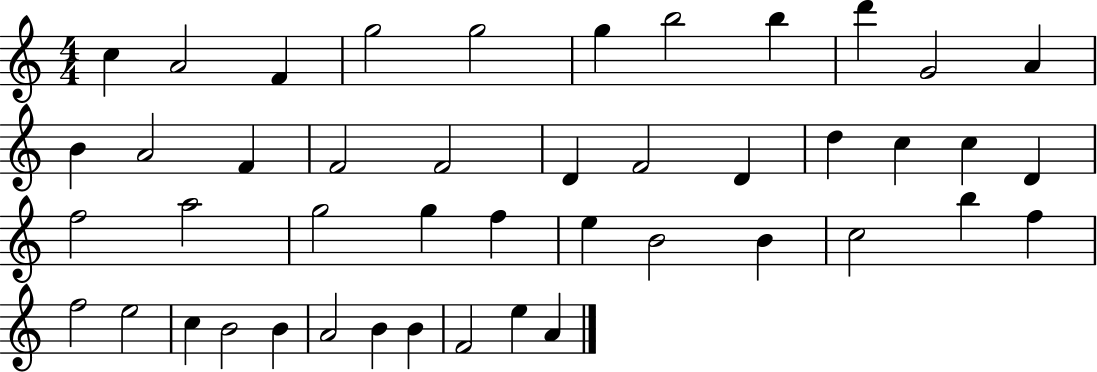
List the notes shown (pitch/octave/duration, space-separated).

C5/q A4/h F4/q G5/h G5/h G5/q B5/h B5/q D6/q G4/h A4/q B4/q A4/h F4/q F4/h F4/h D4/q F4/h D4/q D5/q C5/q C5/q D4/q F5/h A5/h G5/h G5/q F5/q E5/q B4/h B4/q C5/h B5/q F5/q F5/h E5/h C5/q B4/h B4/q A4/h B4/q B4/q F4/h E5/q A4/q